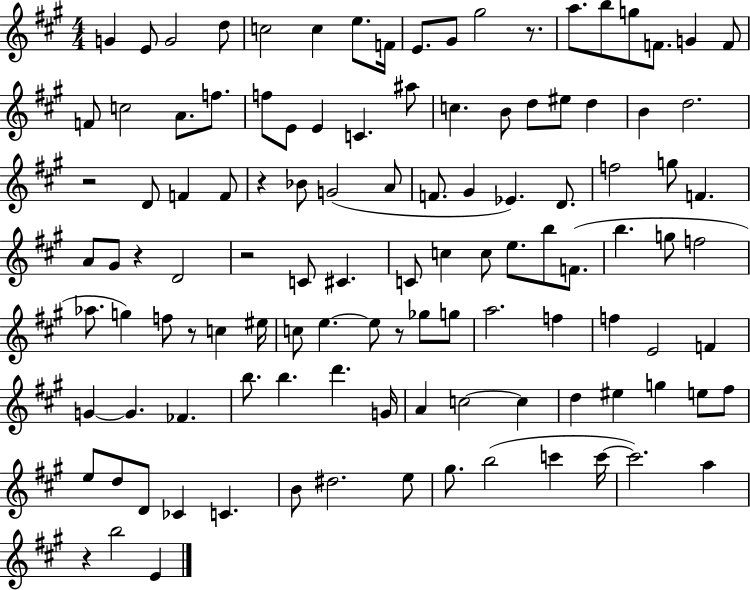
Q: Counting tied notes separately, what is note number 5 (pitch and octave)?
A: C5